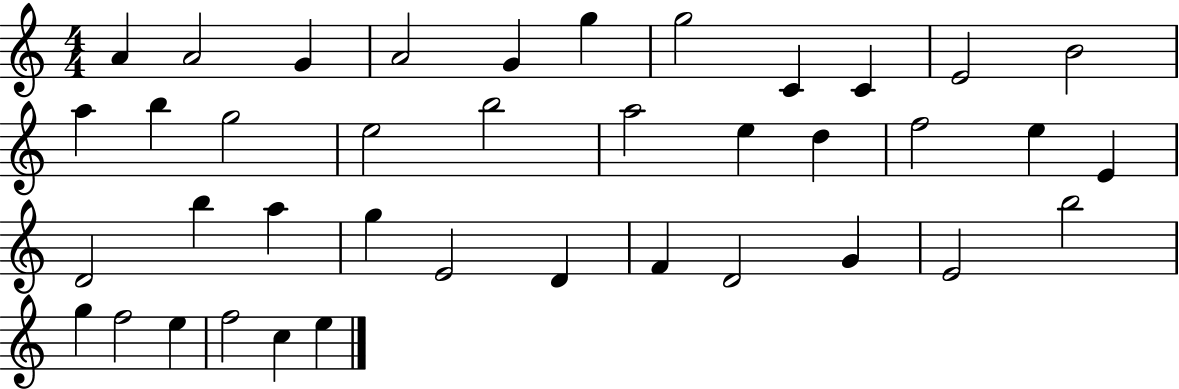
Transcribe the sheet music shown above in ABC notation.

X:1
T:
M:4/4
L:1/8
K:C
A2 A4 G2 | A4 G2 g2 | g4 C2 C2 | E4 B4 |
a2 b2 g4 | e4 b4 | a4 e2 d2 | f4 e2 E2 |
D4 b2 a2 | g2 E4 D2 | F2 D4 G2 | E4 b4 |
g2 f4 e2 | f4 c2 e2 |]